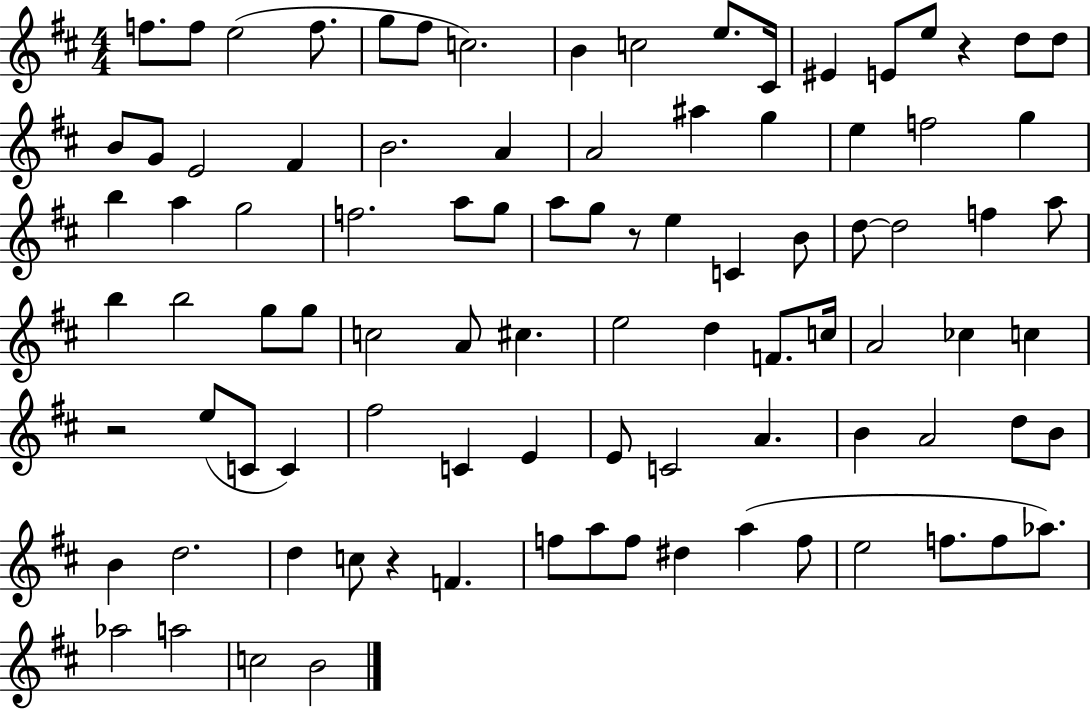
F5/e. F5/e E5/h F5/e. G5/e F#5/e C5/h. B4/q C5/h E5/e. C#4/s E#4/q E4/e E5/e R/q D5/e D5/e B4/e G4/e E4/h F#4/q B4/h. A4/q A4/h A#5/q G5/q E5/q F5/h G5/q B5/q A5/q G5/h F5/h. A5/e G5/e A5/e G5/e R/e E5/q C4/q B4/e D5/e D5/h F5/q A5/e B5/q B5/h G5/e G5/e C5/h A4/e C#5/q. E5/h D5/q F4/e. C5/s A4/h Cb5/q C5/q R/h E5/e C4/e C4/q F#5/h C4/q E4/q E4/e C4/h A4/q. B4/q A4/h D5/e B4/e B4/q D5/h. D5/q C5/e R/q F4/q. F5/e A5/e F5/e D#5/q A5/q F5/e E5/h F5/e. F5/e Ab5/e. Ab5/h A5/h C5/h B4/h